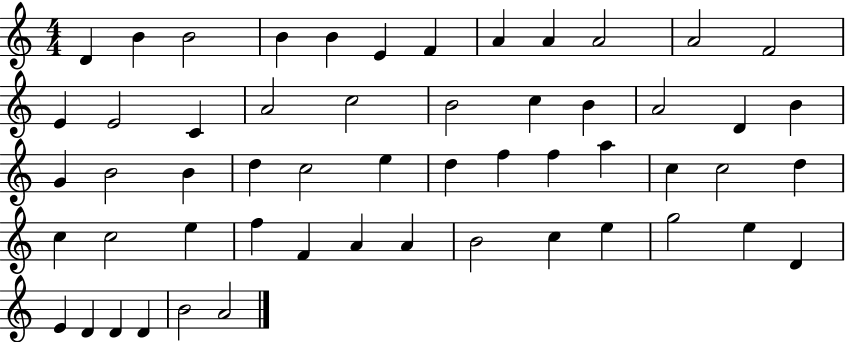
X:1
T:
M:4/4
L:1/8
K:C
D2 B2 B4 | B2 B2 E2 F2 | A2 A2 A4 | A4 F4 |
E2 E4 C2 | A4 c4 | B4 c2 B2 | A4 D2 B2 |
G2 B4 B2 | d2 c4 e2 | d2 f2 f2 a2 | c2 c4 d2 |
c2 c4 e2 | f2 F2 A2 A2 | B4 c2 e2 | g4 e2 D2 |
E2 D2 D2 D2 | B4 A4 |]